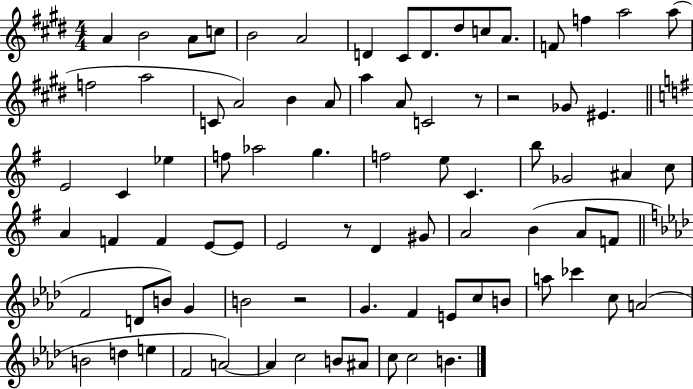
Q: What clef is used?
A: treble